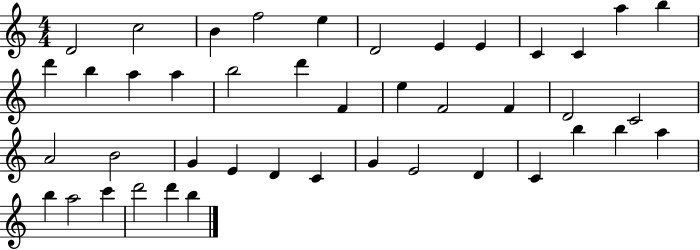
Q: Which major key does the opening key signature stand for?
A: C major